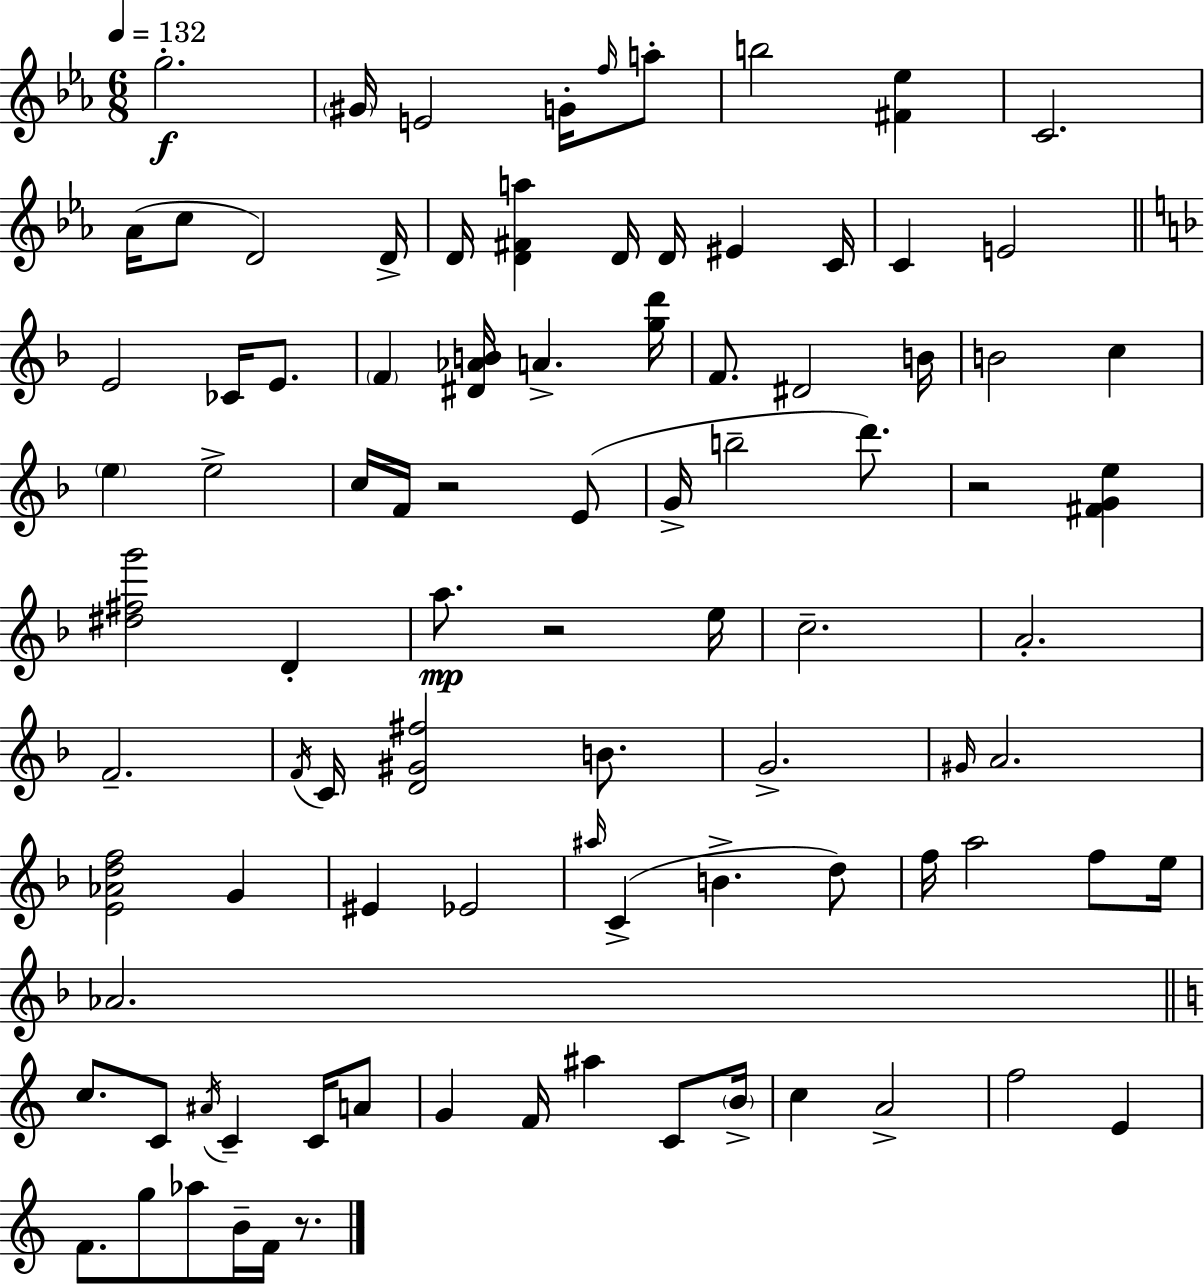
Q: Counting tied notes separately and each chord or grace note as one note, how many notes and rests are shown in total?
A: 93